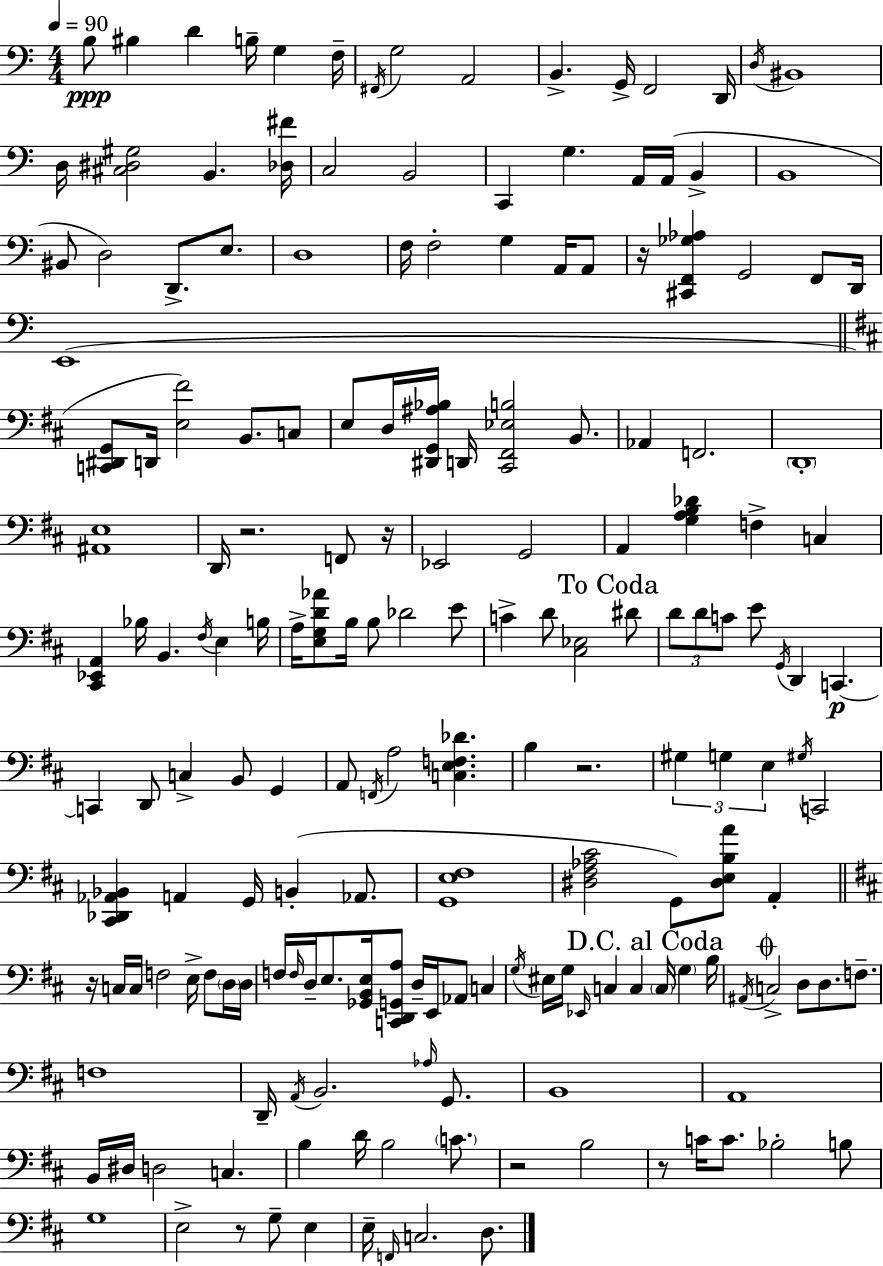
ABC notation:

X:1
T:
M:4/4
L:1/8
Q:1/4=90
K:C clef=bass
!ppp!B, ^B,2 D2 !tenuto!=B,/2 G,2 !tenuto!F,/2 | {/^F,,/2} G,4 A,,4 | !accent!B,,3 !accent!G,,/2 F,,4 D,,/2 | {/D,/2} ^B,,8 |
D,/2 [^C,^D,^G,]4 B,,3 [_D,^F]/2 | C,4 B,,4 | C,,2 G,3 A,,/2 (A,,/2 !accent!B,,2 | B,,8 |
^B,, D,4) !accent!D,,3/2 E,3/2 | D,8 | F,/2 .F,4 G,2 A,,/2 A,, | z/2 [^C,,F,,_G,_A,]2 =G,,4 F,, D,,/2 |
(E,,8 ||
K:D clef=bass
[=C,,^D,,G,,] =D,,/2 [E,F]4) B,,3/2 =C, | E, D,/2 [^D,,G,,^A,_B,]/2 =D,,/2 [C,,F,,_E,=B,]4 =B,,3/2 | _A,,2 =F,,6 | .D,,8 |
[^A,,E,]8 | D,,/2 z6 =F,, z/2 | _E,,4 G,,4 | A,,2 [G,A,B,_D]2 !accent!=F,2 =C,2 |
[C,,_E,,A,,]2 _B,/2 =B,,3 {/F,/2} =E,2 =B,/2 | !accent!A,/2 [E,G,D_A] B,/2 B, _D4 E | !accent!=C2 D [^C,_E,]4 ^D "^To Coda"| (3D D =C E {/G,,/2} D,,2 !p!=C,,3- |
=C,,2 D,, !accent!=C,2 B,, G,,2 | A,, {/=F,,/2} A,4 [=C,E,=F,_D]3 | B,2 z6 | (3^G,2 =G,2 E,2 {/^G,/2} =C,,4 |
[C,,_D,,_A,,_B,,]2 =A,,2 G,,/2 (.=B,,2 _A,,3/2 | [G,,E,F,]8 | [^D,F,_A,C]4 G,,) [^D,E,B,=A] .=A,,2 ||
K:D clef=bass
z/2 =C,/2 =C,/2 =F,4 !accent!E,/2 =F, D,/2 D,/2 | =F,/2 {=F,/2} !tenuto!D,/2 E,3/2 [_G,,B,,E,]/2 [=C,,D,,=G,,A,] !tenuto!D,/2 E,,/2 _A,, =C,2 | {/G,/2} ^E,/2 G,/2 {_E,,/2} =C,2 =C,2 =C,/2 G,2 B,/2 "^D.C. al Coda"| {/^A,,/2} !coda!!accent!=C,4 D, D,3/2 !tenuto!=F,3/2 |
=F,8 | !tenuto!D,,/2 {/A,,/2} B,,6 {_A,/2} G,,3/2 | B,,8 | A,,8 |
B,,/2 ^D,/2 =D,4 =C,3 | B,2 D/2 B,4 =C3/2 | z4 B,4 | z =C/2 =C3/2 ._B,4 =B, |
G,8 | !accent!E,4 z !tenuto!G, E,2 | !tenuto!E,/2 {=F,,/2} =C,6 D,3/2 |]